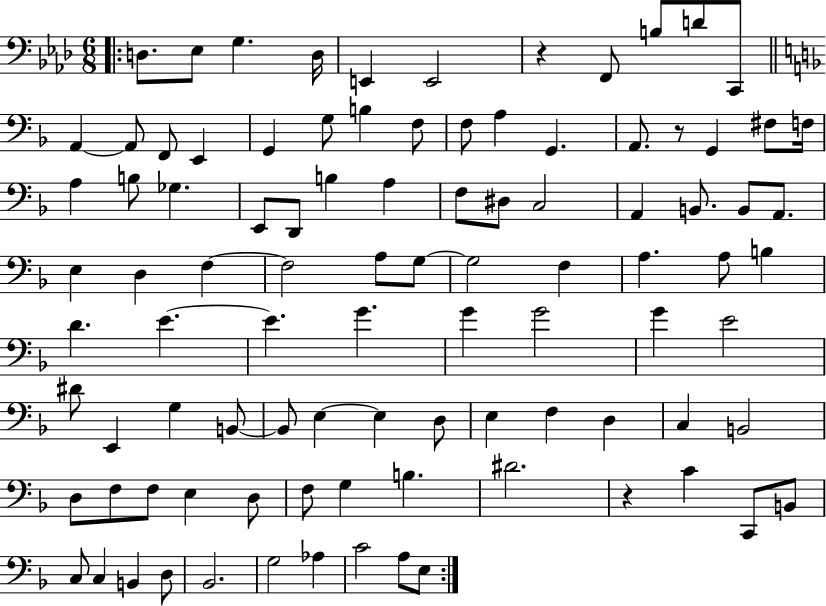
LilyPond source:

{
  \clef bass
  \numericTimeSignature
  \time 6/8
  \key aes \major
  \repeat volta 2 { \bar ".|:" d8. ees8 g4. d16 | e,4 e,2 | r4 f,8 b8 d'8 c,8 | \bar "||" \break \key f \major a,4~ a,8 f,8 e,4 | g,4 g8 b4 f8 | f8 a4 g,4. | a,8. r8 g,4 fis8 f16 | \break a4 b8 ges4. | e,8 d,8 b4 a4 | f8 dis8 c2 | a,4 b,8. b,8 a,8. | \break e4 d4 f4~ | f2 a8 g8~ | g2 f4 | a4. a8 b4 | \break d'4. e'4.~ | e'4. g'4. | g'4 g'2 | g'4 e'2 | \break dis'8 e,4 g4 b,8~ | b,8 e4~ e4 d8 | e4 f4 d4 | c4 b,2 | \break d8 f8 f8 e4 d8 | f8 g4 b4. | dis'2. | r4 c'4 c,8 b,8 | \break c8 c4 b,4 d8 | bes,2. | g2 aes4 | c'2 a8 e8 | \break }
}